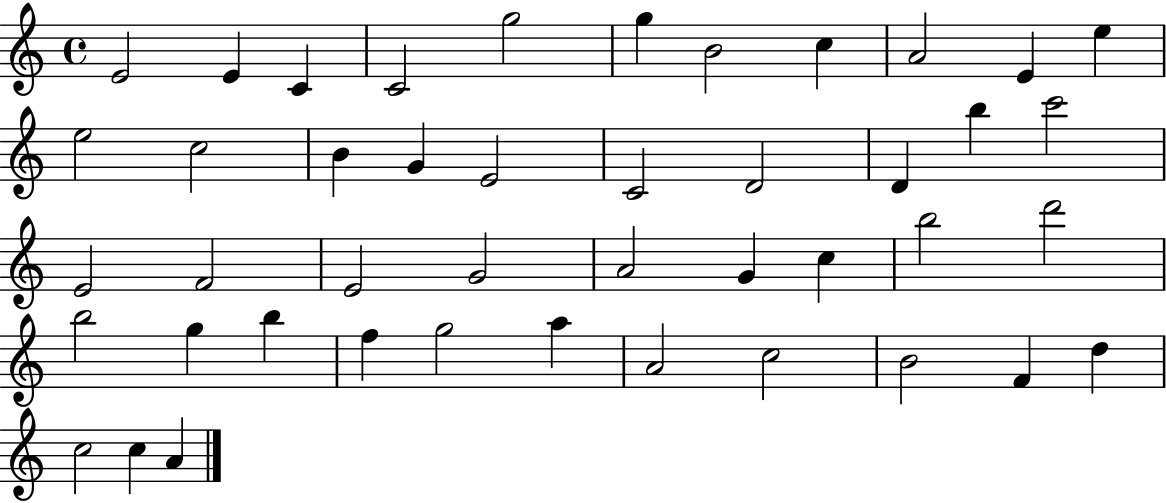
{
  \clef treble
  \time 4/4
  \defaultTimeSignature
  \key c \major
  e'2 e'4 c'4 | c'2 g''2 | g''4 b'2 c''4 | a'2 e'4 e''4 | \break e''2 c''2 | b'4 g'4 e'2 | c'2 d'2 | d'4 b''4 c'''2 | \break e'2 f'2 | e'2 g'2 | a'2 g'4 c''4 | b''2 d'''2 | \break b''2 g''4 b''4 | f''4 g''2 a''4 | a'2 c''2 | b'2 f'4 d''4 | \break c''2 c''4 a'4 | \bar "|."
}